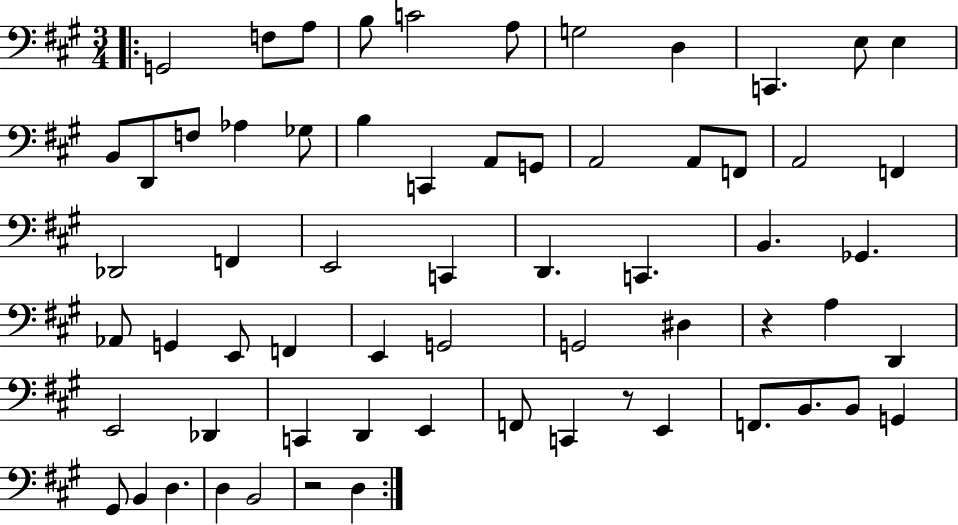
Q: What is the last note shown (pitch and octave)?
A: D3